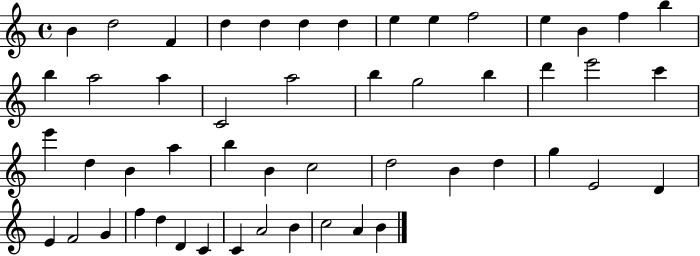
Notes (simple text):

B4/q D5/h F4/q D5/q D5/q D5/q D5/q E5/q E5/q F5/h E5/q B4/q F5/q B5/q B5/q A5/h A5/q C4/h A5/h B5/q G5/h B5/q D6/q E6/h C6/q E6/q D5/q B4/q A5/q B5/q B4/q C5/h D5/h B4/q D5/q G5/q E4/h D4/q E4/q F4/h G4/q F5/q D5/q D4/q C4/q C4/q A4/h B4/q C5/h A4/q B4/q